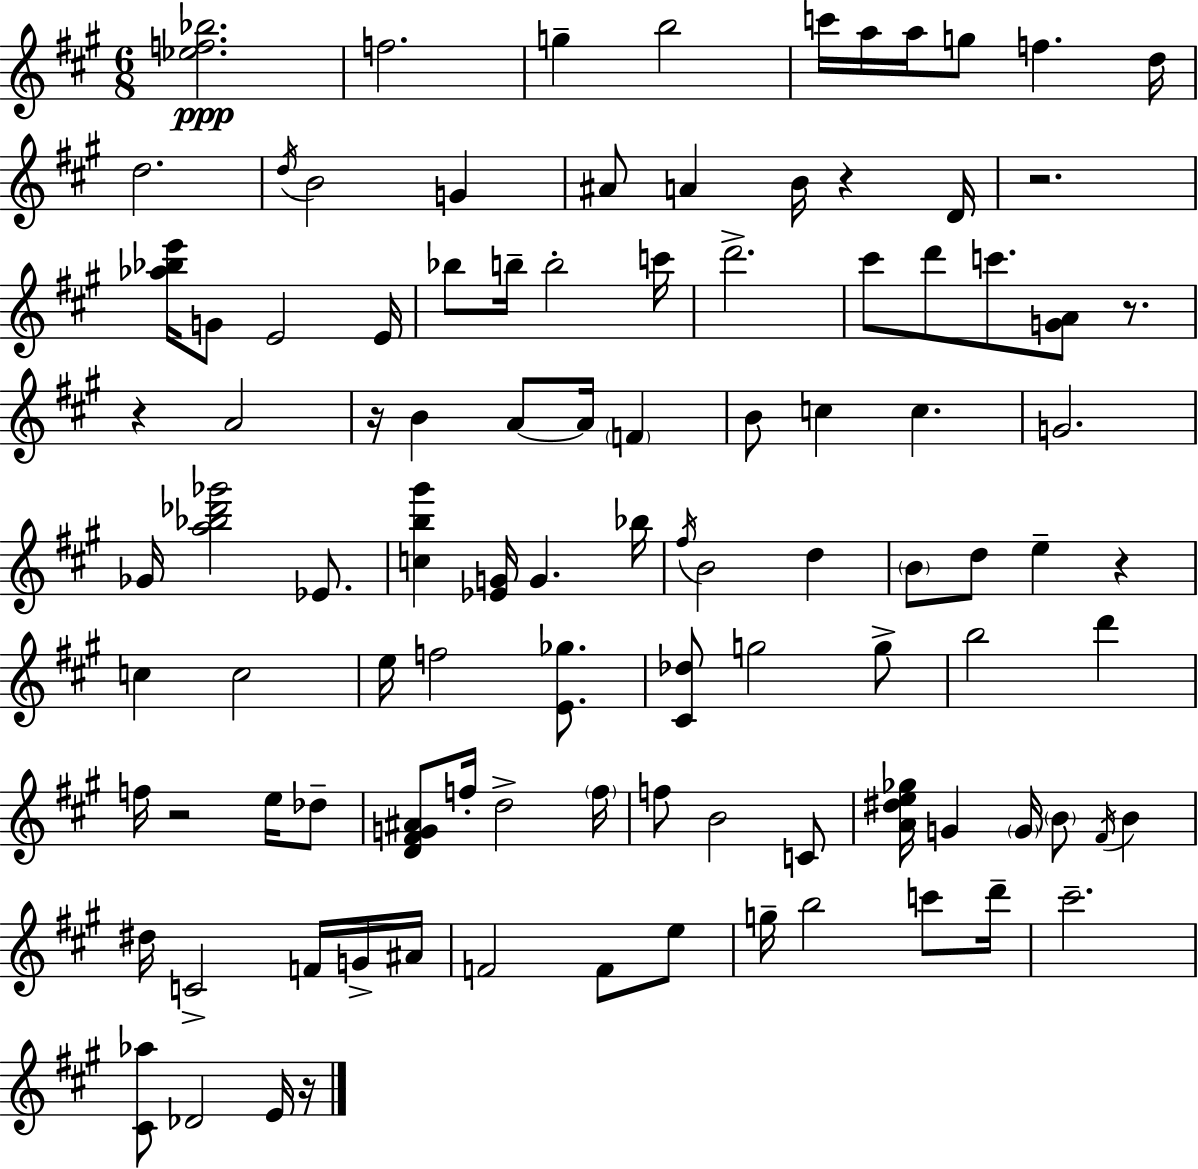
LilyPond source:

{
  \clef treble
  \numericTimeSignature
  \time 6/8
  \key a \major
  <ees'' f'' bes''>2.\ppp | f''2. | g''4-- b''2 | c'''16 a''16 a''16 g''8 f''4. d''16 | \break d''2. | \acciaccatura { d''16 } b'2 g'4 | ais'8 a'4 b'16 r4 d'16 | r2. | \break <aes'' bes'' e'''>16 g'8 e'2 e'16 | bes''8 b''16-- b''2-. c'''16 | d'''2.-> | cis'''8 d'''8 c'''8. <g' a'>8 r8. | \break r4 a'2 | r16 b'4 a'8~ a'16 \parenthesize f'4 | b'8 c''4 c''4. | g'2. | \break ges'16 <a'' bes'' des''' ges'''>2 ees'8. | <c'' b'' gis'''>4 <ees' g'>16 g'4. bes''16 | \acciaccatura { fis''16 } b'2 d''4 | \parenthesize b'8 d''8 e''4-- r4 | \break c''4 c''2 | e''16 f''2 <e' ges''>8. | <cis' des''>8 g''2 g''8-> | b''2 d'''4 | \break f''16 r2 e''16 des''8-- | <d' fis' g' ais'>8 f''16-. d''2-> \parenthesize f''16 | f''8 b'2 c'8 | <a' dis'' e'' ges''>16 g'4 \parenthesize g'16 \parenthesize b'8 \acciaccatura { fis'16 } b'4 | \break dis''16 c'2-> f'16 g'16-> ais'16 | f'2 f'8 e''8 | g''16-- b''2 c'''8 d'''16-- | cis'''2.-- | \break <cis' aes''>8 des'2 e'16 r16 | \bar "|."
}